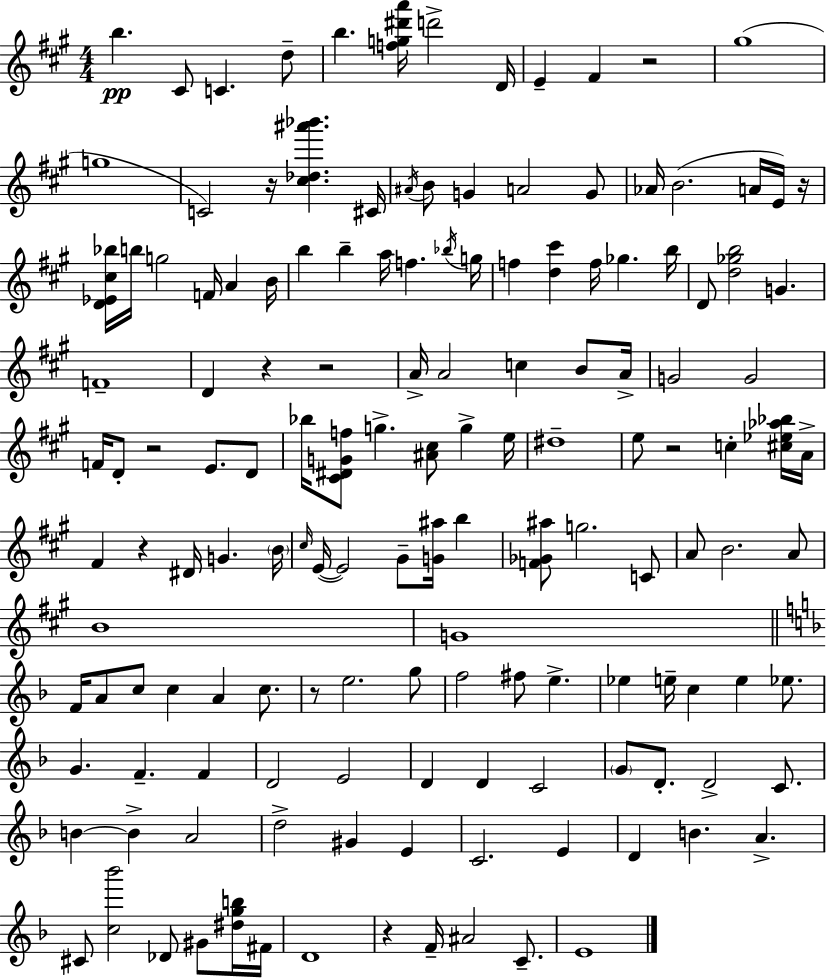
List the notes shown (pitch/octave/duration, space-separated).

B5/q. C#4/e C4/q. D5/e B5/q. [F5,G5,D#6,A6]/s D6/h D4/s E4/q F#4/q R/h G#5/w G5/w C4/h R/s [C#5,Db5,A#6,Bb6]/q. C#4/s {A#4/s} B4/e G4/q A4/h G4/e Ab4/s B4/h. A4/s E4/s R/s [D4,Eb4,C#5,Bb5]/s B5/s G5/h F4/s A4/q B4/s B5/q B5/q A5/s F5/q. {Bb5/s} G5/s F5/q [D5,C#6]/q F5/s Gb5/q. B5/s D4/e [D5,Gb5,B5]/h G4/q. F4/w D4/q R/q R/h A4/s A4/h C5/q B4/e A4/s G4/h G4/h F4/s D4/e R/h E4/e. D4/e Bb5/s [C#4,D#4,G4,F5]/e G5/q. [A#4,C#5]/e G5/q E5/s D#5/w E5/e R/h C5/q [C#5,Eb5,Ab5,Bb5]/s A4/s F#4/q R/q D#4/s G4/q. B4/s {C#5/s} E4/s E4/h G#4/e [G4,A#5]/s B5/q [F4,Gb4,A#5]/e G5/h. C4/e A4/e B4/h. A4/e B4/w G4/w F4/s A4/e C5/e C5/q A4/q C5/e. R/e E5/h. G5/e F5/h F#5/e E5/q. Eb5/q E5/s C5/q E5/q Eb5/e. G4/q. F4/q. F4/q D4/h E4/h D4/q D4/q C4/h G4/e D4/e. D4/h C4/e. B4/q B4/q A4/h D5/h G#4/q E4/q C4/h. E4/q D4/q B4/q. A4/q. C#4/e [C5,Bb6]/h Db4/e G#4/e [D#5,G5,B5]/s F#4/s D4/w R/q F4/s A#4/h C4/e. E4/w